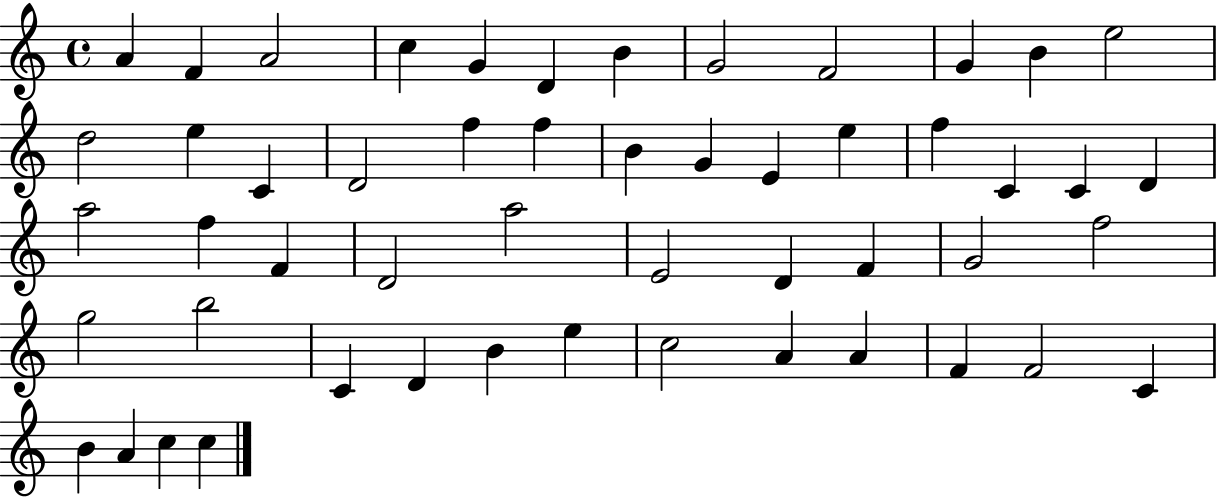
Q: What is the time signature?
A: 4/4